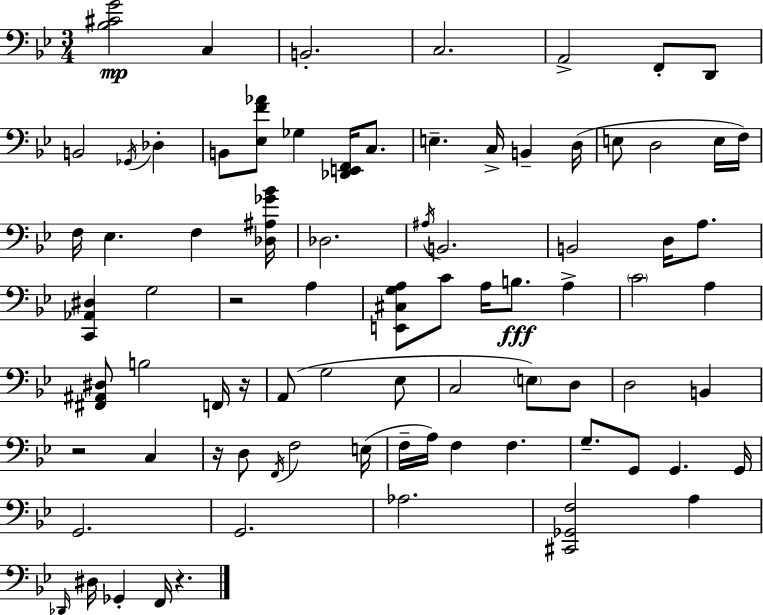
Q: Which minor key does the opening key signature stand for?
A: G minor